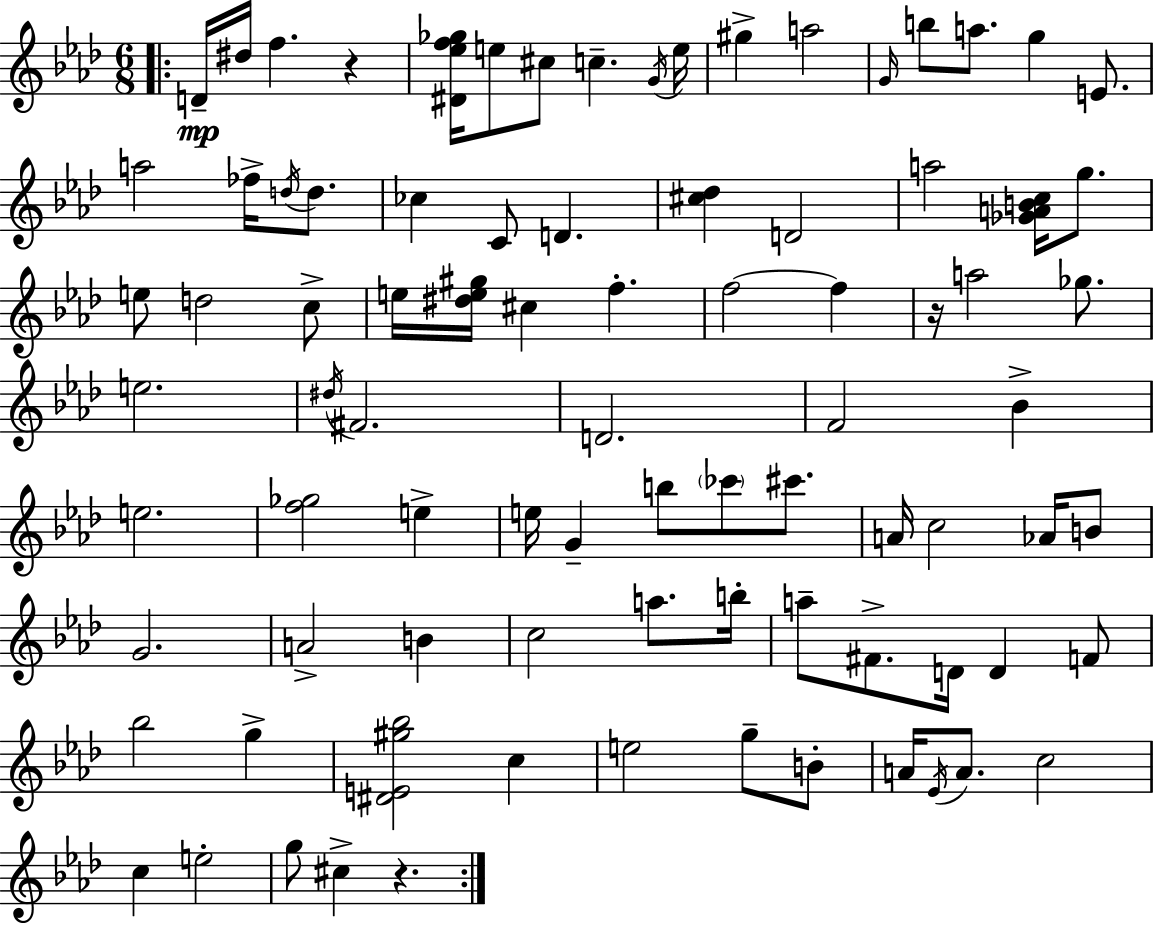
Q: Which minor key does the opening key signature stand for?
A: F minor